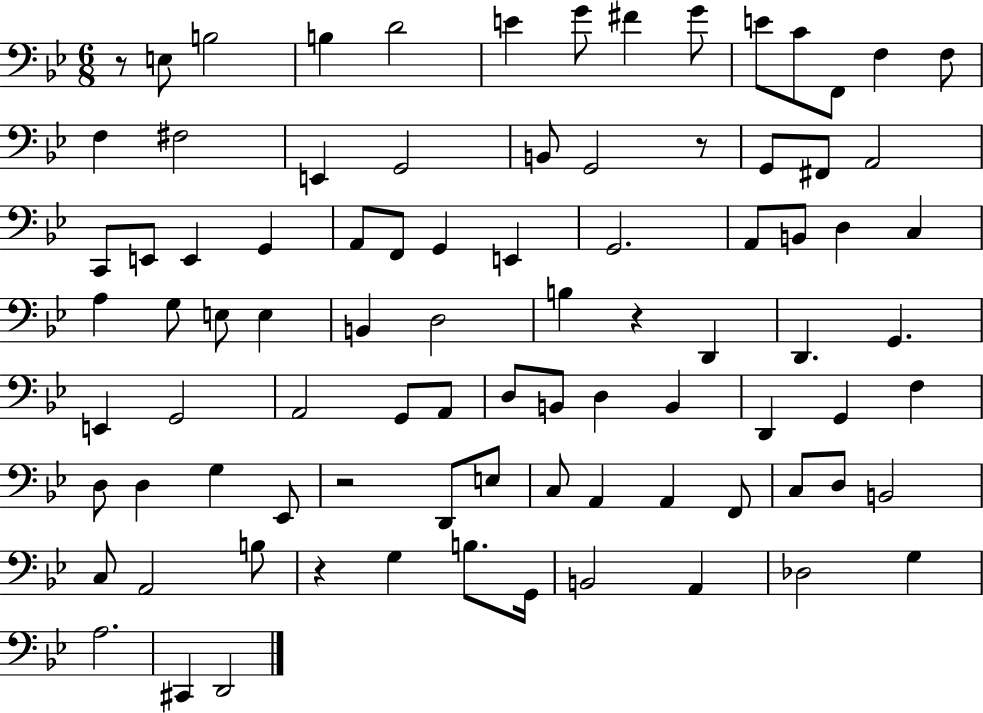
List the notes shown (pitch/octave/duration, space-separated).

R/e E3/e B3/h B3/q D4/h E4/q G4/e F#4/q G4/e E4/e C4/e F2/e F3/q F3/e F3/q F#3/h E2/q G2/h B2/e G2/h R/e G2/e F#2/e A2/h C2/e E2/e E2/q G2/q A2/e F2/e G2/q E2/q G2/h. A2/e B2/e D3/q C3/q A3/q G3/e E3/e E3/q B2/q D3/h B3/q R/q D2/q D2/q. G2/q. E2/q G2/h A2/h G2/e A2/e D3/e B2/e D3/q B2/q D2/q G2/q F3/q D3/e D3/q G3/q Eb2/e R/h D2/e E3/e C3/e A2/q A2/q F2/e C3/e D3/e B2/h C3/e A2/h B3/e R/q G3/q B3/e. G2/s B2/h A2/q Db3/h G3/q A3/h. C#2/q D2/h